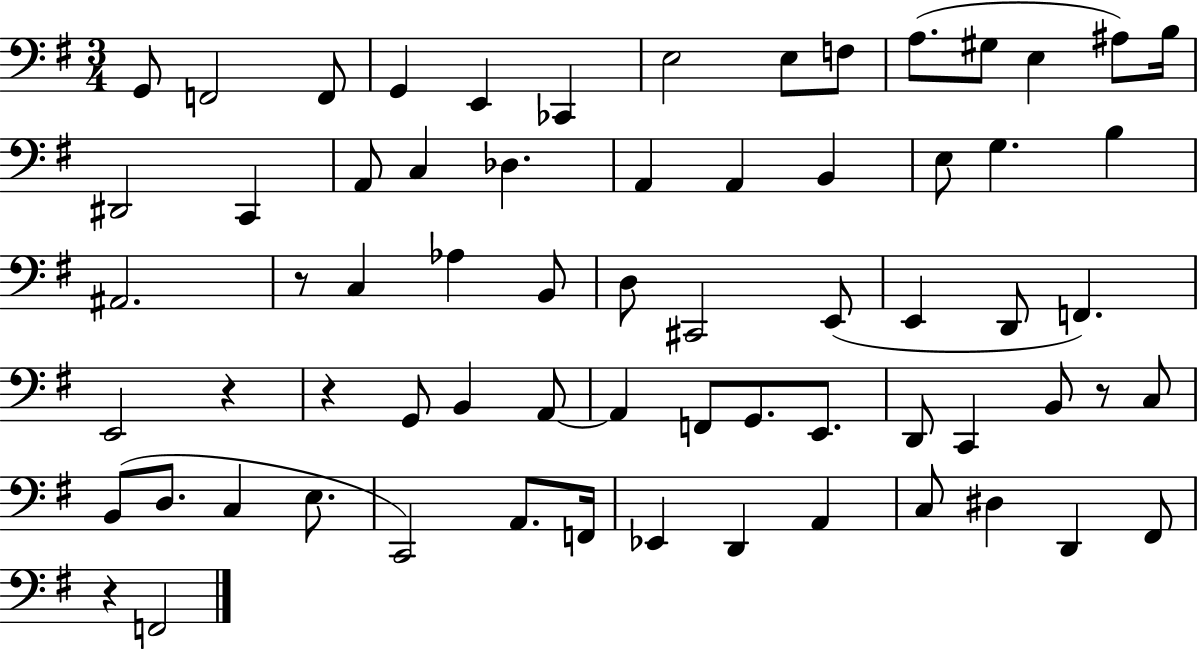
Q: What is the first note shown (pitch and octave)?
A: G2